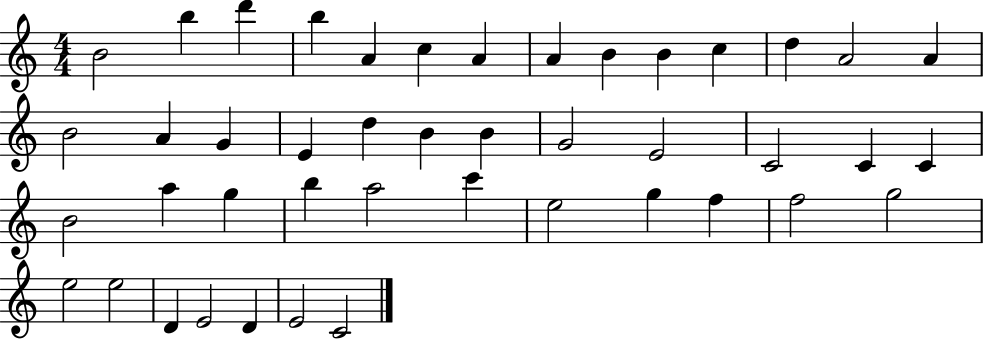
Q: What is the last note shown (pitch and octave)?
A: C4